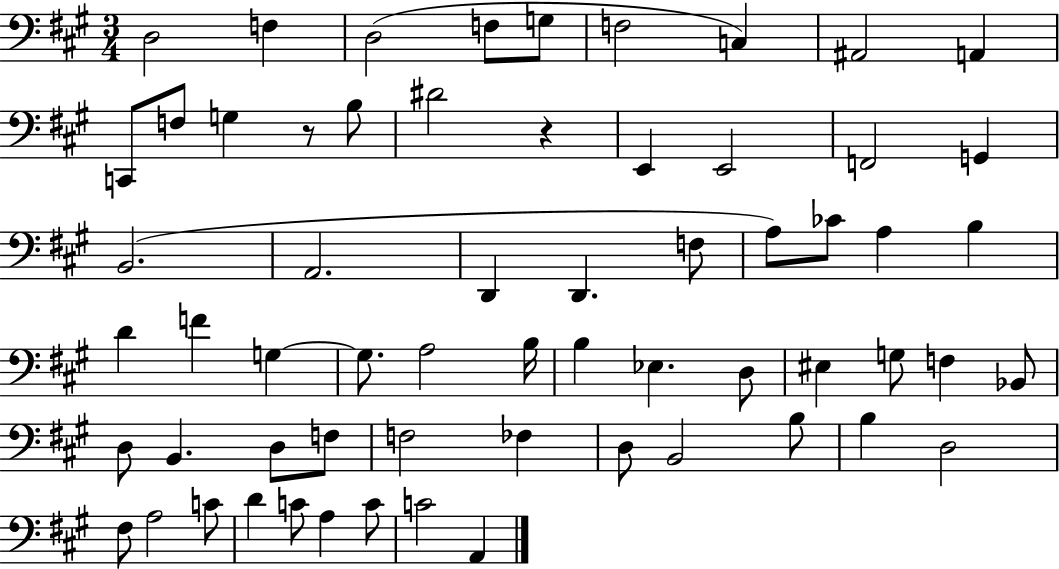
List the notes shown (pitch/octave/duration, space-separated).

D3/h F3/q D3/h F3/e G3/e F3/h C3/q A#2/h A2/q C2/e F3/e G3/q R/e B3/e D#4/h R/q E2/q E2/h F2/h G2/q B2/h. A2/h. D2/q D2/q. F3/e A3/e Cb4/e A3/q B3/q D4/q F4/q G3/q G3/e. A3/h B3/s B3/q Eb3/q. D3/e E#3/q G3/e F3/q Bb2/e D3/e B2/q. D3/e F3/e F3/h Fb3/q D3/e B2/h B3/e B3/q D3/h F#3/e A3/h C4/e D4/q C4/e A3/q C4/e C4/h A2/q